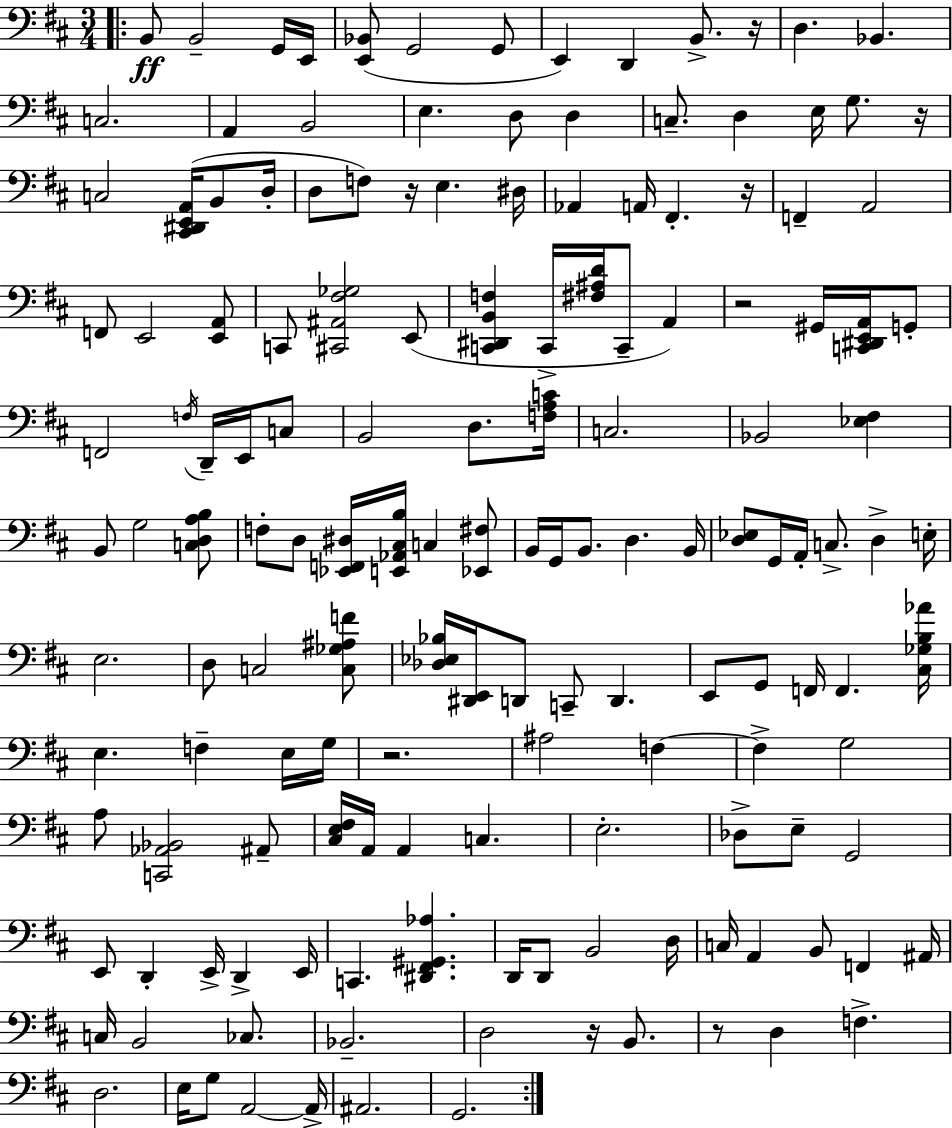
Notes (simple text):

B2/e B2/h G2/s E2/s [E2,Bb2]/e G2/h G2/e E2/q D2/q B2/e. R/s D3/q. Bb2/q. C3/h. A2/q B2/h E3/q. D3/e D3/q C3/e. D3/q E3/s G3/e. R/s C3/h [C#2,D#2,E2,A2]/s B2/e D3/s D3/e F3/e R/s E3/q. D#3/s Ab2/q A2/s F#2/q. R/s F2/q A2/h F2/e E2/h [E2,A2]/e C2/e [C#2,A#2,F#3,Gb3]/h E2/e [C2,D#2,B2,F3]/q C2/s [F#3,A#3,D4]/s C2/e A2/q R/h G#2/s [C2,D#2,E2,A2]/s G2/e F2/h {F3/s} D2/s E2/s C3/e B2/h D3/e. [F3,A3,C4]/s C3/h. Bb2/h [Eb3,F#3]/q B2/e G3/h [C3,D3,A3,B3]/e F3/e D3/e [Eb2,F2,D#3]/s [E2,Ab2,C#3,B3]/s C3/q [Eb2,F#3]/e B2/s G2/s B2/e. D3/q. B2/s [D3,Eb3]/e G2/s A2/s C3/e. D3/q E3/s E3/h. D3/e C3/h [C3,Gb3,A#3,F4]/e [Db3,Eb3,Bb3]/s [D#2,E2]/s D2/e C2/e D2/q. E2/e G2/e F2/s F2/q. [C#3,Gb3,B3,Ab4]/s E3/q. F3/q E3/s G3/s R/h. A#3/h F3/q F3/q G3/h A3/e [C2,Ab2,Bb2]/h A#2/e [C#3,E3,F#3]/s A2/s A2/q C3/q. E3/h. Db3/e E3/e G2/h E2/e D2/q E2/s D2/q E2/s C2/q. [D#2,F#2,G#2,Ab3]/q. D2/s D2/e B2/h D3/s C3/s A2/q B2/e F2/q A#2/s C3/s B2/h Cb3/e. Bb2/h. D3/h R/s B2/e. R/e D3/q F3/q. D3/h. E3/s G3/e A2/h A2/s A#2/h. G2/h.